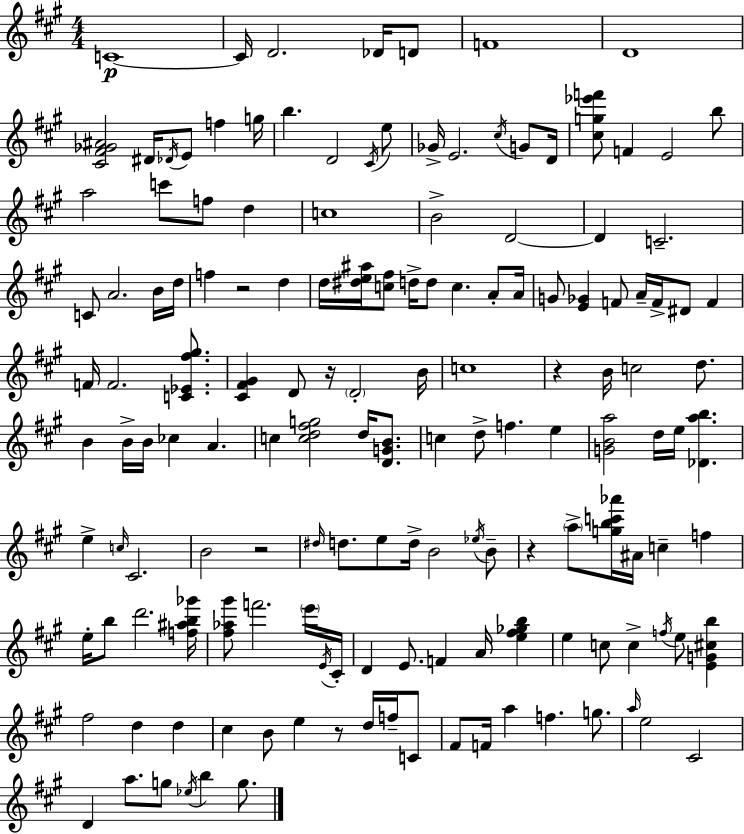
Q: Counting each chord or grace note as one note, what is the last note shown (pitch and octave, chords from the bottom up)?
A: G5